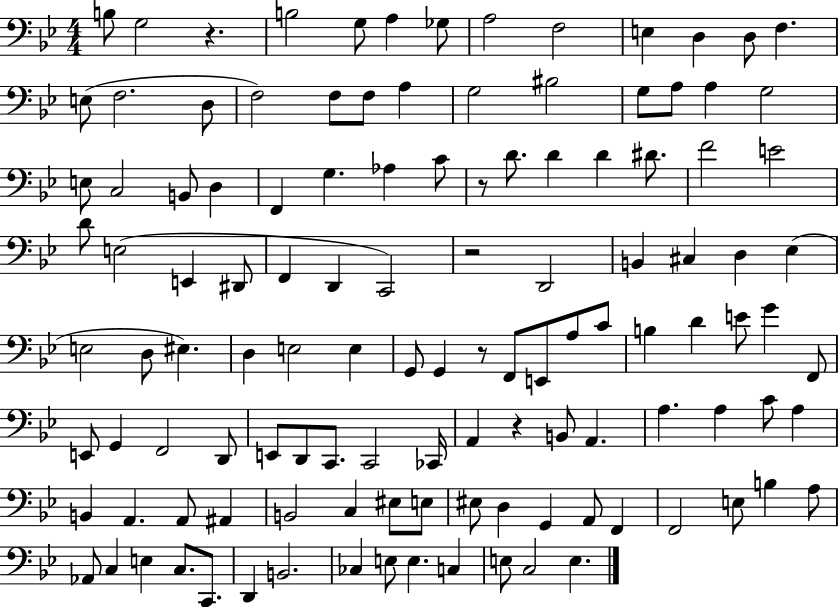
B3/e G3/h R/q. B3/h G3/e A3/q Gb3/e A3/h F3/h E3/q D3/q D3/e F3/q. E3/e F3/h. D3/e F3/h F3/e F3/e A3/q G3/h B#3/h G3/e A3/e A3/q G3/h E3/e C3/h B2/e D3/q F2/q G3/q. Ab3/q C4/e R/e D4/e. D4/q D4/q D#4/e. F4/h E4/h D4/e E3/h E2/q D#2/e F2/q D2/q C2/h R/h D2/h B2/q C#3/q D3/q Eb3/q E3/h D3/e E#3/q. D3/q E3/h E3/q G2/e G2/q R/e F2/e E2/e A3/e C4/e B3/q D4/q E4/e G4/q F2/e E2/e G2/q F2/h D2/e E2/e D2/e C2/e. C2/h Cb2/s A2/q R/q B2/e A2/q. A3/q. A3/q C4/e A3/q B2/q A2/q. A2/e A#2/q B2/h C3/q E#3/e E3/e E#3/e D3/q G2/q A2/e F2/q F2/h E3/e B3/q A3/e Ab2/e C3/q E3/q C3/e. C2/e. D2/q B2/h. Cb3/q E3/e E3/q. C3/q E3/e C3/h E3/q.